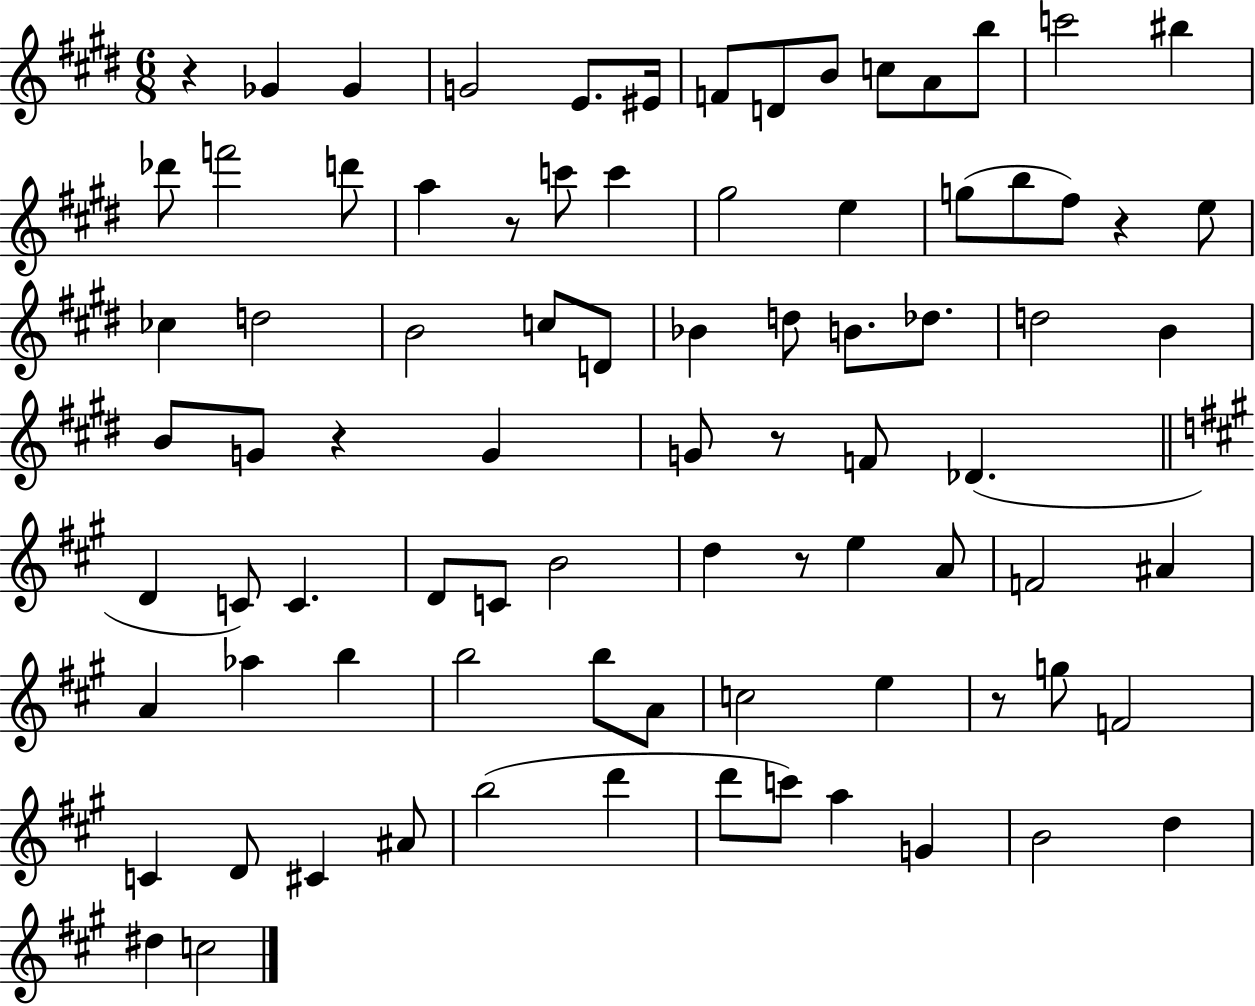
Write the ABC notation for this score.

X:1
T:
M:6/8
L:1/8
K:E
z2 _G2 _G2 | =G4 E3/2 ^E/2 | =F =D B =c A b | =c'4 ^b2 |
_d' =f'4 =d' | a2 z =c' =c'2 | g4 e2 | (=g b f) z2 e |
_c2 =d4 | B4 =c =D | _B2 =d =B3/2 _d3/2 | =d4 B2 |
B =G z2 =G2 | =G z =F (_D3 ||
K:A
D2 =C) =C3 | D =C B4 | d2 z e2 A | =F4 ^A2 |
A2 _a2 b2 | b4 b A | =c4 e2 | z =g =F4 |
=C2 D ^C2 ^A | (b4 d'2 | d' =c') a2 =G2 | B4 d2 |
^d2 =c4 |]